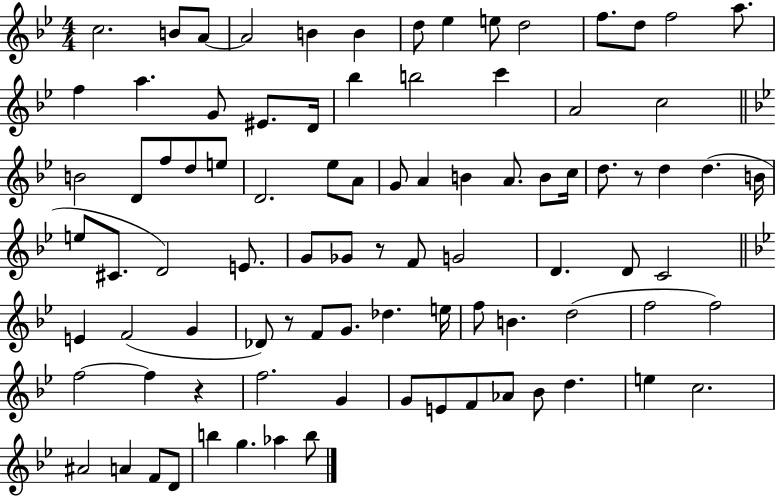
{
  \clef treble
  \numericTimeSignature
  \time 4/4
  \key bes \major
  c''2. b'8 a'8~ | a'2 b'4 b'4 | d''8 ees''4 e''8 d''2 | f''8. d''8 f''2 a''8. | \break f''4 a''4. g'8 eis'8. d'16 | bes''4 b''2 c'''4 | a'2 c''2 | \bar "||" \break \key bes \major b'2 d'8 f''8 d''8 e''8 | d'2. ees''8 a'8 | g'8 a'4 b'4 a'8. b'8 c''16 | d''8. r8 d''4 d''4.( b'16 | \break e''8 cis'8. d'2) e'8. | g'8 ges'8 r8 f'8 g'2 | d'4. d'8 c'2 | \bar "||" \break \key bes \major e'4 f'2( g'4 | des'8) r8 f'8 g'8. des''4. e''16 | f''8 b'4. d''2( | f''2 f''2) | \break f''2~ f''4 r4 | f''2. g'4 | g'8 e'8 f'8 aes'8 bes'8 d''4. | e''4 c''2. | \break ais'2 a'4 f'8 d'8 | b''4 g''4. aes''4 b''8 | \bar "|."
}